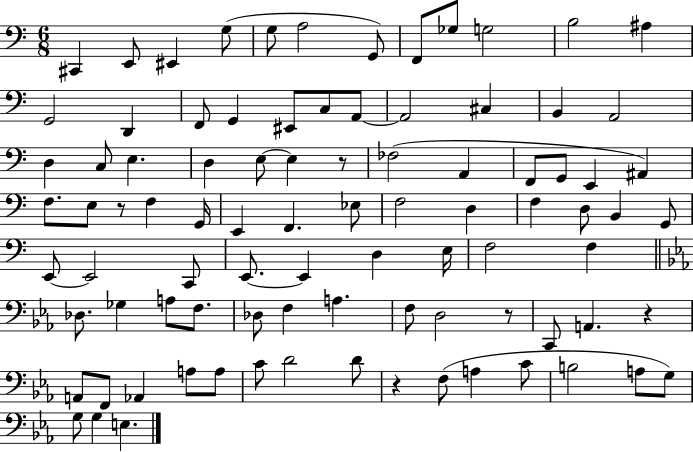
{
  \clef bass
  \numericTimeSignature
  \time 6/8
  \key c \major
  cis,4 e,8 eis,4 g8( | g8 a2 g,8) | f,8 ges8 g2 | b2 ais4 | \break g,2 d,4 | f,8 g,4 eis,8 c8 a,8~ | a,2 cis4 | b,4 a,2 | \break d4 c8 e4. | d4 e8~ e4 r8 | fes2( a,4 | f,8 g,8 e,4 ais,4) | \break f8. e8 r8 f4 g,16 | e,4 f,4. ees8 | f2 d4 | f4 d8 b,4 g,8 | \break e,8~ e,2 c,8 | e,8.~ e,4 d4 e16 | f2 f4 | \bar "||" \break \key ees \major des8. ges4 a8 f8. | des8 f4 a4. | f8 d2 r8 | c,8 a,4. r4 | \break a,8 f,8 aes,4 a8 a8 | c'8 d'2 d'8 | r4 f8( a4 c'8 | b2 a8 g8) | \break g8 g4 e4. | \bar "|."
}